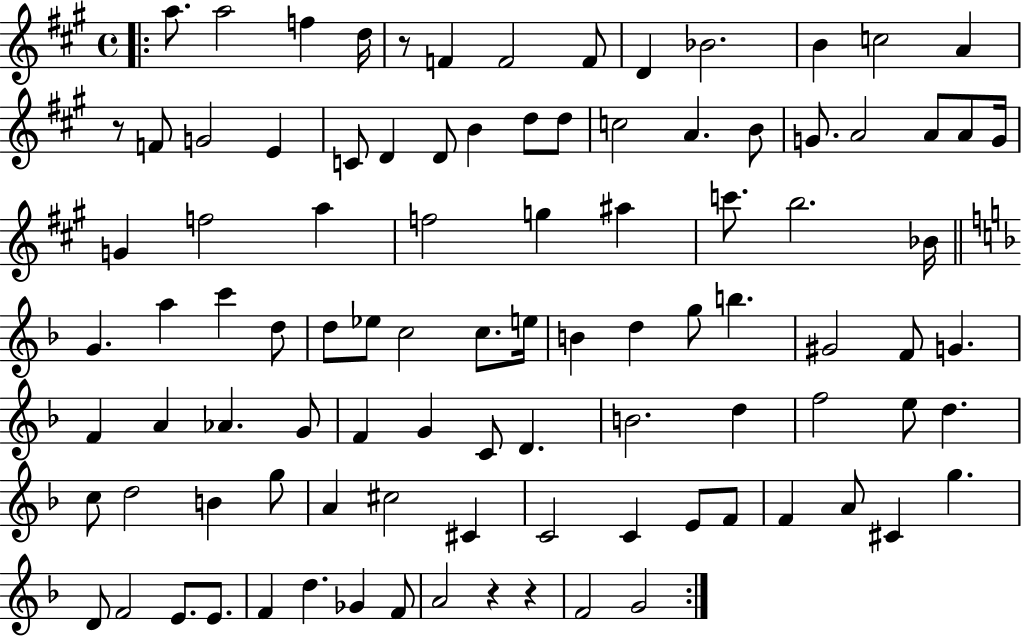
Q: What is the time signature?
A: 4/4